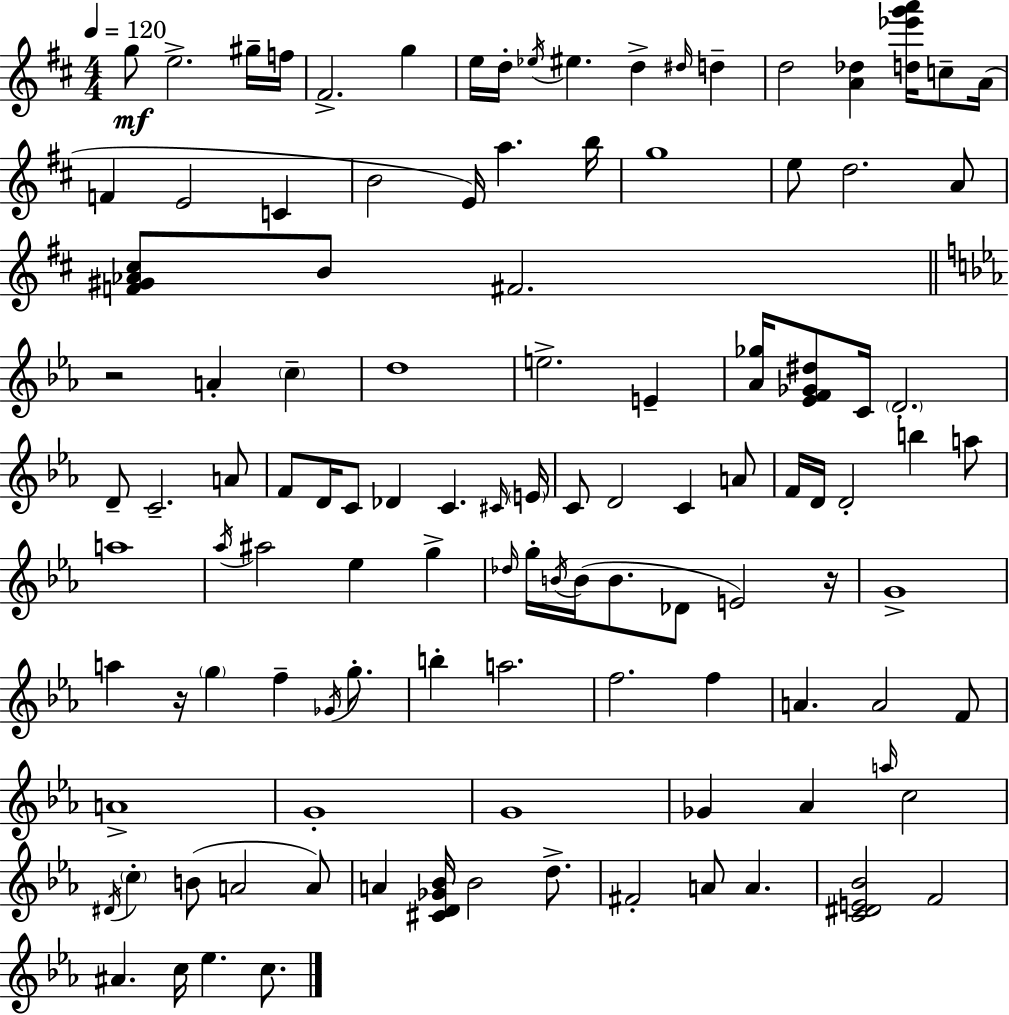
{
  \clef treble
  \numericTimeSignature
  \time 4/4
  \key d \major
  \tempo 4 = 120
  g''8\mf e''2.-> gis''16-- f''16 | fis'2.-> g''4 | e''16 d''16-. \acciaccatura { ees''16 } eis''4. d''4-> \grace { dis''16 } d''4-- | d''2 <a' des''>4 <d'' ees''' g''' a'''>16 c''8-- a'16( | \break f'4 e'2 c'4 | b'2 e'16) a''4. b''16 | g''1 | e''8 d''2. a'8 | \break <f' gis' aes' cis''>8 b'8 fis'2. | \bar "||" \break \key ees \major r2 a'4-. \parenthesize c''4-- | d''1 | e''2.-> e'4-- | <aes' ges''>16 <ees' f' ges' dis''>8 c'16 \parenthesize d'2.-. | \break d'8-- c'2.-- a'8 | f'8 d'16 c'8 des'4 c'4. \grace { cis'16 } \parenthesize e'16 | c'8 d'2 c'4 a'8 | f'16 d'16 d'2-. b''4 a''8 | \break a''1 | \acciaccatura { aes''16 } ais''2 ees''4 g''4-> | \grace { des''16 } g''16-. \acciaccatura { b'16 }( b'16 b'8. des'8 e'2) r16 | g'1-> | \break a''4 r16 \parenthesize g''4 f''4-- \acciaccatura { ges'16 } g''8.-. | b''4-. a''2. | f''2. f''4 | a'4. a'2 f'8 | \break a'1-> | g'1-. | g'1 | ges'4 aes'4 \grace { a''16 } c''2 | \break \acciaccatura { dis'16 } \parenthesize c''4-. b'8( a'2 a'8) | a'4 <cis' d' ges' bes'>16 bes'2 d''8.-> | fis'2-. a'8 a'4. | <c' dis' e' bes'>2 f'2 | \break ais'4. c''16 ees''4. c''8. | \bar "|."
}